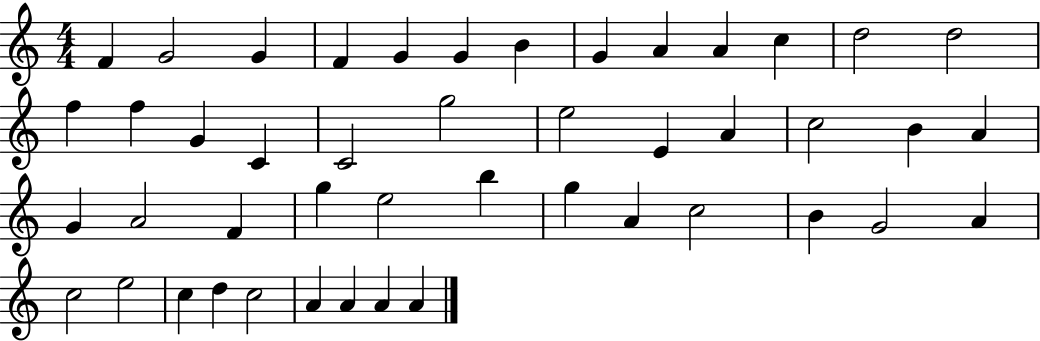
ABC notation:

X:1
T:
M:4/4
L:1/8
K:C
F2 G4 G2 | F2 G2 G2 B2 | G2 A2 A2 c2 | d4 d4 |
f2 f2 G2 C2 | C4 g4 | e4 E2 A2 | c4 B2 A2 |
G2 A4 F2 | g2 e4 b2 | g2 A2 c4 | B2 G4 A2 |
c4 e4 | c2 d2 c4 | A2 A2 A2 A2 |]